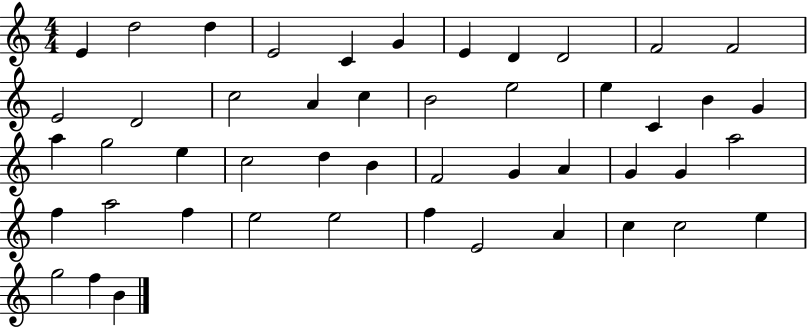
{
  \clef treble
  \numericTimeSignature
  \time 4/4
  \key c \major
  e'4 d''2 d''4 | e'2 c'4 g'4 | e'4 d'4 d'2 | f'2 f'2 | \break e'2 d'2 | c''2 a'4 c''4 | b'2 e''2 | e''4 c'4 b'4 g'4 | \break a''4 g''2 e''4 | c''2 d''4 b'4 | f'2 g'4 a'4 | g'4 g'4 a''2 | \break f''4 a''2 f''4 | e''2 e''2 | f''4 e'2 a'4 | c''4 c''2 e''4 | \break g''2 f''4 b'4 | \bar "|."
}